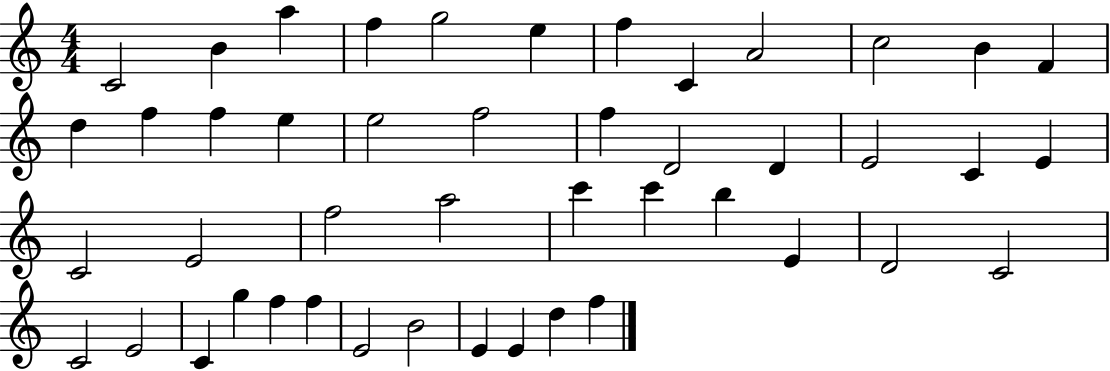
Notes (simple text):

C4/h B4/q A5/q F5/q G5/h E5/q F5/q C4/q A4/h C5/h B4/q F4/q D5/q F5/q F5/q E5/q E5/h F5/h F5/q D4/h D4/q E4/h C4/q E4/q C4/h E4/h F5/h A5/h C6/q C6/q B5/q E4/q D4/h C4/h C4/h E4/h C4/q G5/q F5/q F5/q E4/h B4/h E4/q E4/q D5/q F5/q